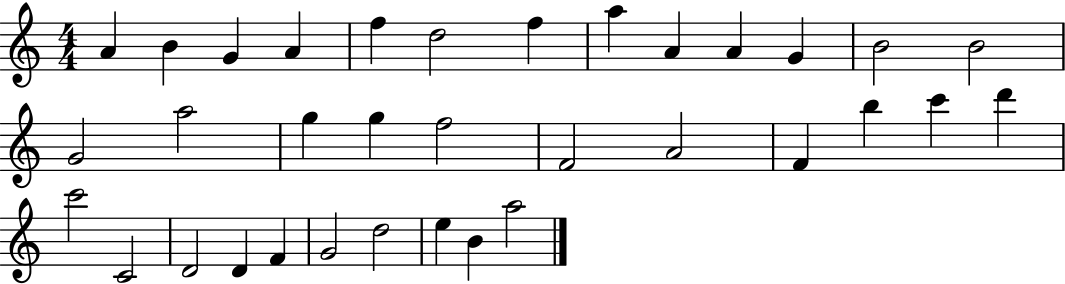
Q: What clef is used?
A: treble